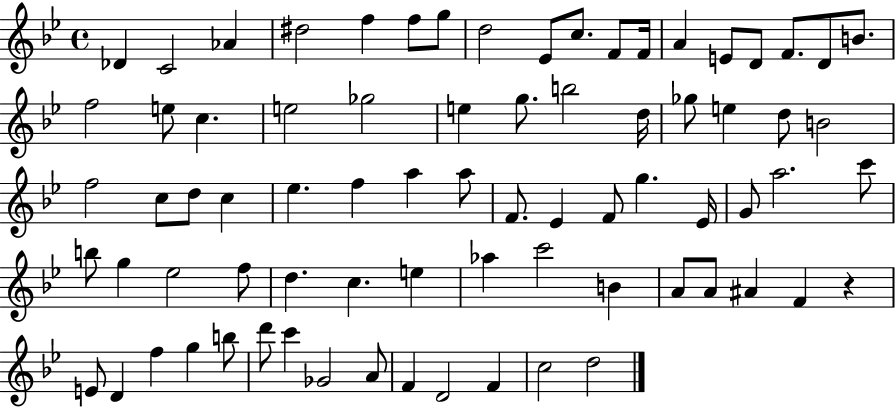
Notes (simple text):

Db4/q C4/h Ab4/q D#5/h F5/q F5/e G5/e D5/h Eb4/e C5/e. F4/e F4/s A4/q E4/e D4/e F4/e. D4/e B4/e. F5/h E5/e C5/q. E5/h Gb5/h E5/q G5/e. B5/h D5/s Gb5/e E5/q D5/e B4/h F5/h C5/e D5/e C5/q Eb5/q. F5/q A5/q A5/e F4/e. Eb4/q F4/e G5/q. Eb4/s G4/e A5/h. C6/e B5/e G5/q Eb5/h F5/e D5/q. C5/q. E5/q Ab5/q C6/h B4/q A4/e A4/e A#4/q F4/q R/q E4/e D4/q F5/q G5/q B5/e D6/e C6/q Gb4/h A4/e F4/q D4/h F4/q C5/h D5/h